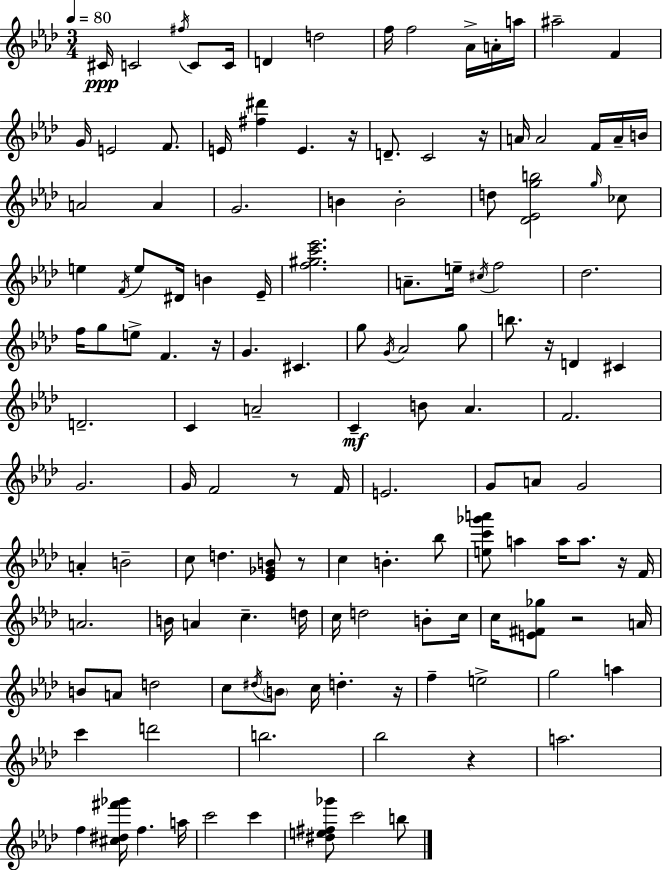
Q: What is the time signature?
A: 3/4